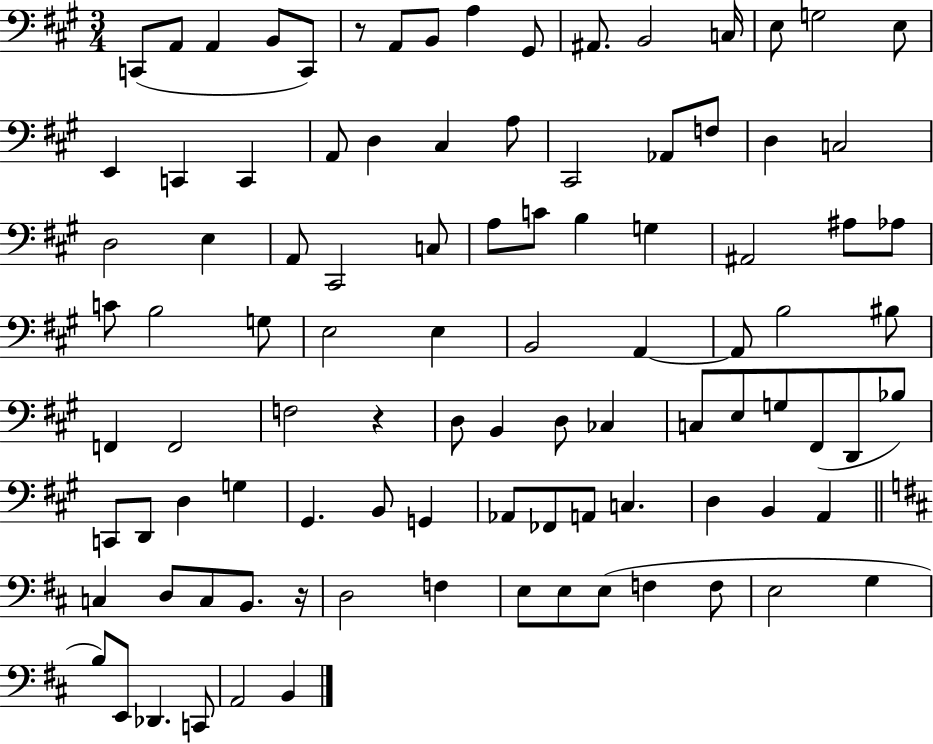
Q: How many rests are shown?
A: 3